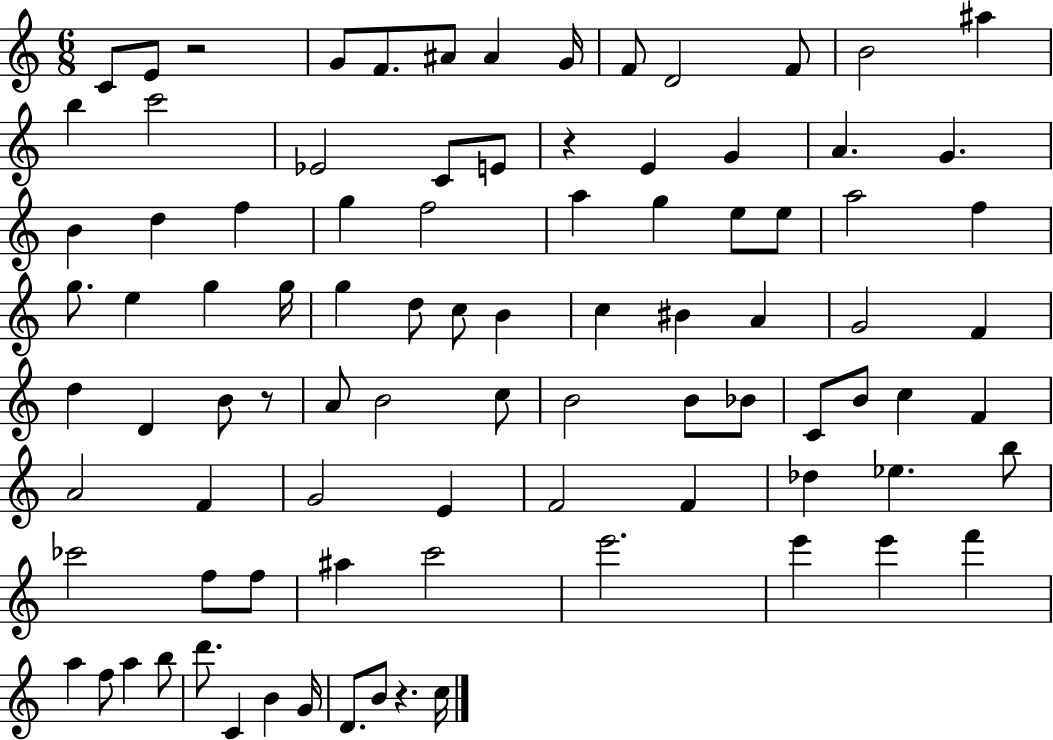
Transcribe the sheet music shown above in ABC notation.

X:1
T:
M:6/8
L:1/8
K:C
C E z4 | G F3/2 ^A ^A2 G/2 | F D4 F | B4 ^a2 |
b2 c'4 | _E4 C =E | z2 E2 G2 | A3 G3 |
B2 d2 f2 | g2 f4 | a2 g2 e e | a4 f2 |
g3/2 e2 g2 g/2 | g2 d c B2 | c2 ^B2 A2 | G4 F2 |
d2 D2 B z | A B4 c | B4 B _B | C B c2 F2 |
A4 F2 | G4 E2 | F4 F2 | _d2 _e3 b |
_c'4 f f | ^a2 c'4 | e'6 | e'2 e'2 f'2 |
a2 f a2 b | d'3/2 C2 B2 G/2 | D3/2 B z3 c/2 |]